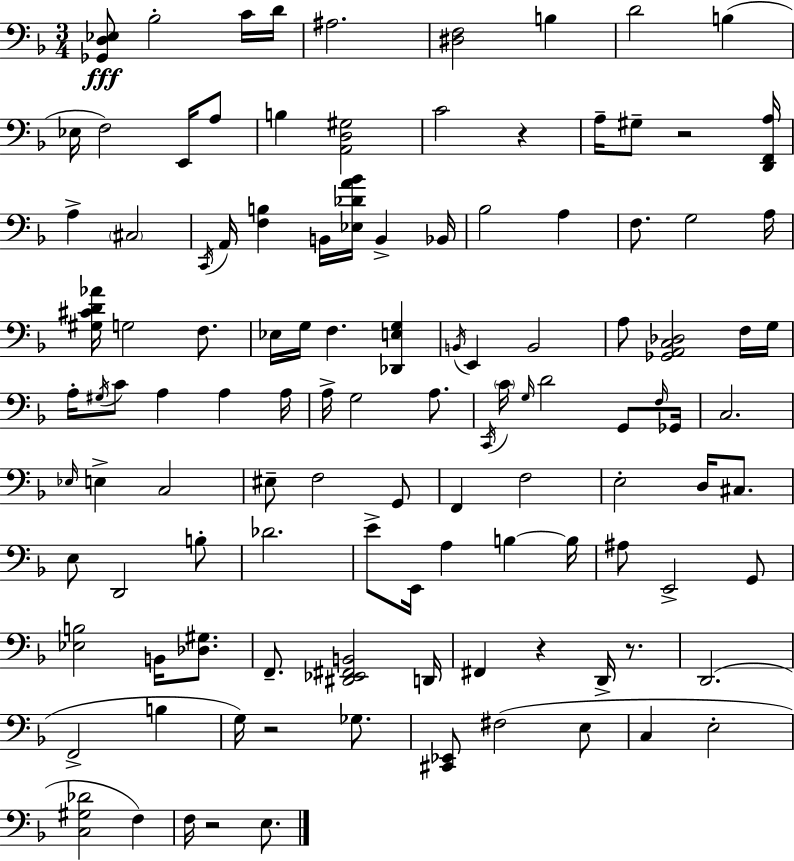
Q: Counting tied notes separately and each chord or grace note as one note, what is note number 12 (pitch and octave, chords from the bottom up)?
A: E2